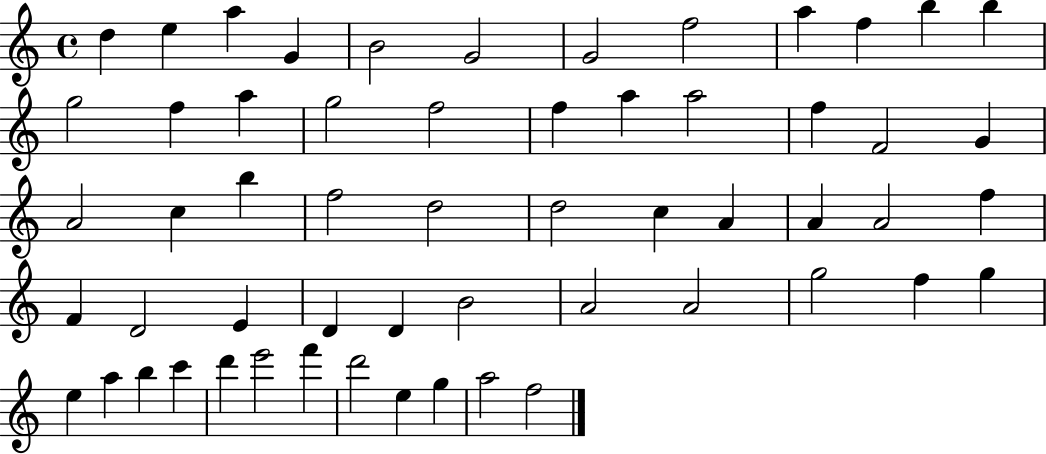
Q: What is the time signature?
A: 4/4